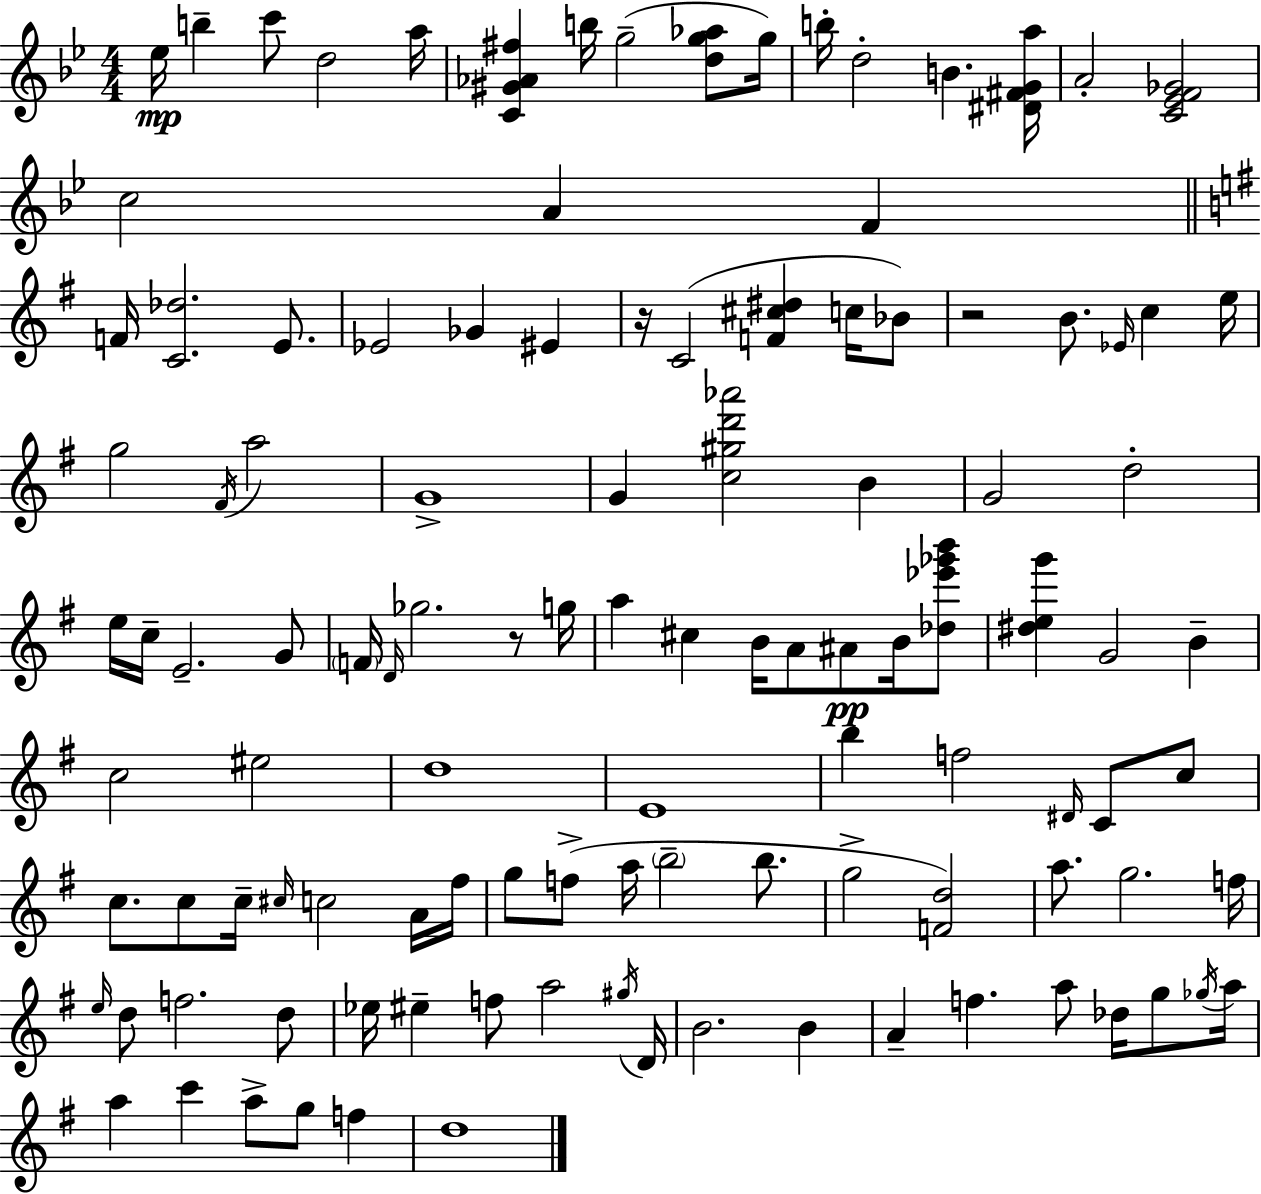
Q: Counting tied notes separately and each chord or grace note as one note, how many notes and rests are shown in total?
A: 114